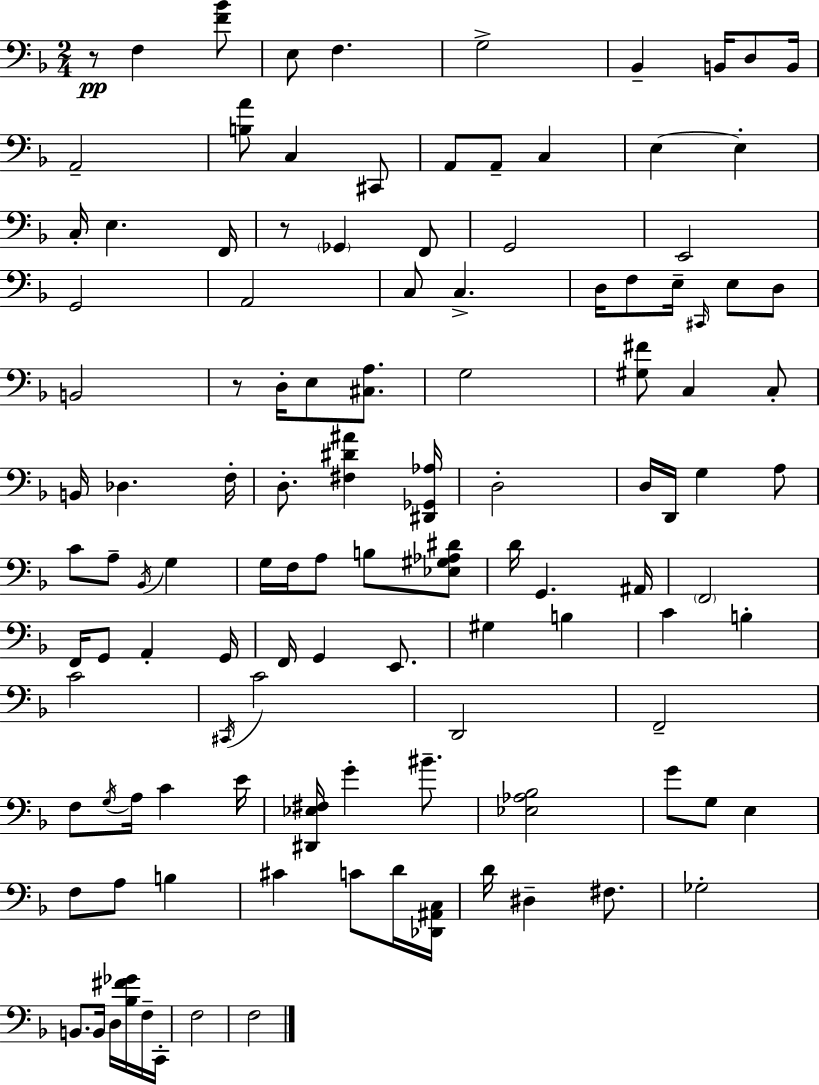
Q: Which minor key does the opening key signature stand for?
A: D minor